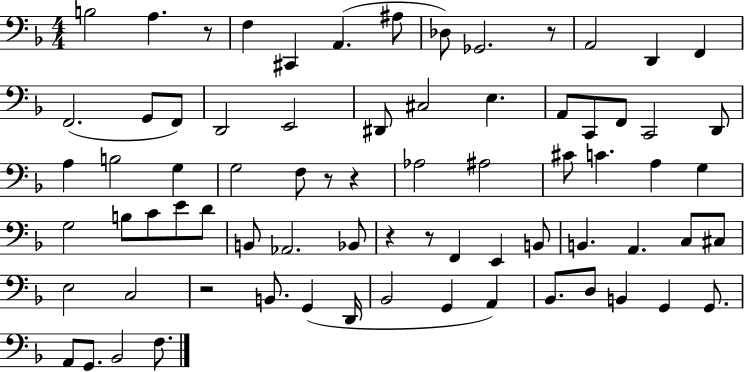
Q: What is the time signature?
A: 4/4